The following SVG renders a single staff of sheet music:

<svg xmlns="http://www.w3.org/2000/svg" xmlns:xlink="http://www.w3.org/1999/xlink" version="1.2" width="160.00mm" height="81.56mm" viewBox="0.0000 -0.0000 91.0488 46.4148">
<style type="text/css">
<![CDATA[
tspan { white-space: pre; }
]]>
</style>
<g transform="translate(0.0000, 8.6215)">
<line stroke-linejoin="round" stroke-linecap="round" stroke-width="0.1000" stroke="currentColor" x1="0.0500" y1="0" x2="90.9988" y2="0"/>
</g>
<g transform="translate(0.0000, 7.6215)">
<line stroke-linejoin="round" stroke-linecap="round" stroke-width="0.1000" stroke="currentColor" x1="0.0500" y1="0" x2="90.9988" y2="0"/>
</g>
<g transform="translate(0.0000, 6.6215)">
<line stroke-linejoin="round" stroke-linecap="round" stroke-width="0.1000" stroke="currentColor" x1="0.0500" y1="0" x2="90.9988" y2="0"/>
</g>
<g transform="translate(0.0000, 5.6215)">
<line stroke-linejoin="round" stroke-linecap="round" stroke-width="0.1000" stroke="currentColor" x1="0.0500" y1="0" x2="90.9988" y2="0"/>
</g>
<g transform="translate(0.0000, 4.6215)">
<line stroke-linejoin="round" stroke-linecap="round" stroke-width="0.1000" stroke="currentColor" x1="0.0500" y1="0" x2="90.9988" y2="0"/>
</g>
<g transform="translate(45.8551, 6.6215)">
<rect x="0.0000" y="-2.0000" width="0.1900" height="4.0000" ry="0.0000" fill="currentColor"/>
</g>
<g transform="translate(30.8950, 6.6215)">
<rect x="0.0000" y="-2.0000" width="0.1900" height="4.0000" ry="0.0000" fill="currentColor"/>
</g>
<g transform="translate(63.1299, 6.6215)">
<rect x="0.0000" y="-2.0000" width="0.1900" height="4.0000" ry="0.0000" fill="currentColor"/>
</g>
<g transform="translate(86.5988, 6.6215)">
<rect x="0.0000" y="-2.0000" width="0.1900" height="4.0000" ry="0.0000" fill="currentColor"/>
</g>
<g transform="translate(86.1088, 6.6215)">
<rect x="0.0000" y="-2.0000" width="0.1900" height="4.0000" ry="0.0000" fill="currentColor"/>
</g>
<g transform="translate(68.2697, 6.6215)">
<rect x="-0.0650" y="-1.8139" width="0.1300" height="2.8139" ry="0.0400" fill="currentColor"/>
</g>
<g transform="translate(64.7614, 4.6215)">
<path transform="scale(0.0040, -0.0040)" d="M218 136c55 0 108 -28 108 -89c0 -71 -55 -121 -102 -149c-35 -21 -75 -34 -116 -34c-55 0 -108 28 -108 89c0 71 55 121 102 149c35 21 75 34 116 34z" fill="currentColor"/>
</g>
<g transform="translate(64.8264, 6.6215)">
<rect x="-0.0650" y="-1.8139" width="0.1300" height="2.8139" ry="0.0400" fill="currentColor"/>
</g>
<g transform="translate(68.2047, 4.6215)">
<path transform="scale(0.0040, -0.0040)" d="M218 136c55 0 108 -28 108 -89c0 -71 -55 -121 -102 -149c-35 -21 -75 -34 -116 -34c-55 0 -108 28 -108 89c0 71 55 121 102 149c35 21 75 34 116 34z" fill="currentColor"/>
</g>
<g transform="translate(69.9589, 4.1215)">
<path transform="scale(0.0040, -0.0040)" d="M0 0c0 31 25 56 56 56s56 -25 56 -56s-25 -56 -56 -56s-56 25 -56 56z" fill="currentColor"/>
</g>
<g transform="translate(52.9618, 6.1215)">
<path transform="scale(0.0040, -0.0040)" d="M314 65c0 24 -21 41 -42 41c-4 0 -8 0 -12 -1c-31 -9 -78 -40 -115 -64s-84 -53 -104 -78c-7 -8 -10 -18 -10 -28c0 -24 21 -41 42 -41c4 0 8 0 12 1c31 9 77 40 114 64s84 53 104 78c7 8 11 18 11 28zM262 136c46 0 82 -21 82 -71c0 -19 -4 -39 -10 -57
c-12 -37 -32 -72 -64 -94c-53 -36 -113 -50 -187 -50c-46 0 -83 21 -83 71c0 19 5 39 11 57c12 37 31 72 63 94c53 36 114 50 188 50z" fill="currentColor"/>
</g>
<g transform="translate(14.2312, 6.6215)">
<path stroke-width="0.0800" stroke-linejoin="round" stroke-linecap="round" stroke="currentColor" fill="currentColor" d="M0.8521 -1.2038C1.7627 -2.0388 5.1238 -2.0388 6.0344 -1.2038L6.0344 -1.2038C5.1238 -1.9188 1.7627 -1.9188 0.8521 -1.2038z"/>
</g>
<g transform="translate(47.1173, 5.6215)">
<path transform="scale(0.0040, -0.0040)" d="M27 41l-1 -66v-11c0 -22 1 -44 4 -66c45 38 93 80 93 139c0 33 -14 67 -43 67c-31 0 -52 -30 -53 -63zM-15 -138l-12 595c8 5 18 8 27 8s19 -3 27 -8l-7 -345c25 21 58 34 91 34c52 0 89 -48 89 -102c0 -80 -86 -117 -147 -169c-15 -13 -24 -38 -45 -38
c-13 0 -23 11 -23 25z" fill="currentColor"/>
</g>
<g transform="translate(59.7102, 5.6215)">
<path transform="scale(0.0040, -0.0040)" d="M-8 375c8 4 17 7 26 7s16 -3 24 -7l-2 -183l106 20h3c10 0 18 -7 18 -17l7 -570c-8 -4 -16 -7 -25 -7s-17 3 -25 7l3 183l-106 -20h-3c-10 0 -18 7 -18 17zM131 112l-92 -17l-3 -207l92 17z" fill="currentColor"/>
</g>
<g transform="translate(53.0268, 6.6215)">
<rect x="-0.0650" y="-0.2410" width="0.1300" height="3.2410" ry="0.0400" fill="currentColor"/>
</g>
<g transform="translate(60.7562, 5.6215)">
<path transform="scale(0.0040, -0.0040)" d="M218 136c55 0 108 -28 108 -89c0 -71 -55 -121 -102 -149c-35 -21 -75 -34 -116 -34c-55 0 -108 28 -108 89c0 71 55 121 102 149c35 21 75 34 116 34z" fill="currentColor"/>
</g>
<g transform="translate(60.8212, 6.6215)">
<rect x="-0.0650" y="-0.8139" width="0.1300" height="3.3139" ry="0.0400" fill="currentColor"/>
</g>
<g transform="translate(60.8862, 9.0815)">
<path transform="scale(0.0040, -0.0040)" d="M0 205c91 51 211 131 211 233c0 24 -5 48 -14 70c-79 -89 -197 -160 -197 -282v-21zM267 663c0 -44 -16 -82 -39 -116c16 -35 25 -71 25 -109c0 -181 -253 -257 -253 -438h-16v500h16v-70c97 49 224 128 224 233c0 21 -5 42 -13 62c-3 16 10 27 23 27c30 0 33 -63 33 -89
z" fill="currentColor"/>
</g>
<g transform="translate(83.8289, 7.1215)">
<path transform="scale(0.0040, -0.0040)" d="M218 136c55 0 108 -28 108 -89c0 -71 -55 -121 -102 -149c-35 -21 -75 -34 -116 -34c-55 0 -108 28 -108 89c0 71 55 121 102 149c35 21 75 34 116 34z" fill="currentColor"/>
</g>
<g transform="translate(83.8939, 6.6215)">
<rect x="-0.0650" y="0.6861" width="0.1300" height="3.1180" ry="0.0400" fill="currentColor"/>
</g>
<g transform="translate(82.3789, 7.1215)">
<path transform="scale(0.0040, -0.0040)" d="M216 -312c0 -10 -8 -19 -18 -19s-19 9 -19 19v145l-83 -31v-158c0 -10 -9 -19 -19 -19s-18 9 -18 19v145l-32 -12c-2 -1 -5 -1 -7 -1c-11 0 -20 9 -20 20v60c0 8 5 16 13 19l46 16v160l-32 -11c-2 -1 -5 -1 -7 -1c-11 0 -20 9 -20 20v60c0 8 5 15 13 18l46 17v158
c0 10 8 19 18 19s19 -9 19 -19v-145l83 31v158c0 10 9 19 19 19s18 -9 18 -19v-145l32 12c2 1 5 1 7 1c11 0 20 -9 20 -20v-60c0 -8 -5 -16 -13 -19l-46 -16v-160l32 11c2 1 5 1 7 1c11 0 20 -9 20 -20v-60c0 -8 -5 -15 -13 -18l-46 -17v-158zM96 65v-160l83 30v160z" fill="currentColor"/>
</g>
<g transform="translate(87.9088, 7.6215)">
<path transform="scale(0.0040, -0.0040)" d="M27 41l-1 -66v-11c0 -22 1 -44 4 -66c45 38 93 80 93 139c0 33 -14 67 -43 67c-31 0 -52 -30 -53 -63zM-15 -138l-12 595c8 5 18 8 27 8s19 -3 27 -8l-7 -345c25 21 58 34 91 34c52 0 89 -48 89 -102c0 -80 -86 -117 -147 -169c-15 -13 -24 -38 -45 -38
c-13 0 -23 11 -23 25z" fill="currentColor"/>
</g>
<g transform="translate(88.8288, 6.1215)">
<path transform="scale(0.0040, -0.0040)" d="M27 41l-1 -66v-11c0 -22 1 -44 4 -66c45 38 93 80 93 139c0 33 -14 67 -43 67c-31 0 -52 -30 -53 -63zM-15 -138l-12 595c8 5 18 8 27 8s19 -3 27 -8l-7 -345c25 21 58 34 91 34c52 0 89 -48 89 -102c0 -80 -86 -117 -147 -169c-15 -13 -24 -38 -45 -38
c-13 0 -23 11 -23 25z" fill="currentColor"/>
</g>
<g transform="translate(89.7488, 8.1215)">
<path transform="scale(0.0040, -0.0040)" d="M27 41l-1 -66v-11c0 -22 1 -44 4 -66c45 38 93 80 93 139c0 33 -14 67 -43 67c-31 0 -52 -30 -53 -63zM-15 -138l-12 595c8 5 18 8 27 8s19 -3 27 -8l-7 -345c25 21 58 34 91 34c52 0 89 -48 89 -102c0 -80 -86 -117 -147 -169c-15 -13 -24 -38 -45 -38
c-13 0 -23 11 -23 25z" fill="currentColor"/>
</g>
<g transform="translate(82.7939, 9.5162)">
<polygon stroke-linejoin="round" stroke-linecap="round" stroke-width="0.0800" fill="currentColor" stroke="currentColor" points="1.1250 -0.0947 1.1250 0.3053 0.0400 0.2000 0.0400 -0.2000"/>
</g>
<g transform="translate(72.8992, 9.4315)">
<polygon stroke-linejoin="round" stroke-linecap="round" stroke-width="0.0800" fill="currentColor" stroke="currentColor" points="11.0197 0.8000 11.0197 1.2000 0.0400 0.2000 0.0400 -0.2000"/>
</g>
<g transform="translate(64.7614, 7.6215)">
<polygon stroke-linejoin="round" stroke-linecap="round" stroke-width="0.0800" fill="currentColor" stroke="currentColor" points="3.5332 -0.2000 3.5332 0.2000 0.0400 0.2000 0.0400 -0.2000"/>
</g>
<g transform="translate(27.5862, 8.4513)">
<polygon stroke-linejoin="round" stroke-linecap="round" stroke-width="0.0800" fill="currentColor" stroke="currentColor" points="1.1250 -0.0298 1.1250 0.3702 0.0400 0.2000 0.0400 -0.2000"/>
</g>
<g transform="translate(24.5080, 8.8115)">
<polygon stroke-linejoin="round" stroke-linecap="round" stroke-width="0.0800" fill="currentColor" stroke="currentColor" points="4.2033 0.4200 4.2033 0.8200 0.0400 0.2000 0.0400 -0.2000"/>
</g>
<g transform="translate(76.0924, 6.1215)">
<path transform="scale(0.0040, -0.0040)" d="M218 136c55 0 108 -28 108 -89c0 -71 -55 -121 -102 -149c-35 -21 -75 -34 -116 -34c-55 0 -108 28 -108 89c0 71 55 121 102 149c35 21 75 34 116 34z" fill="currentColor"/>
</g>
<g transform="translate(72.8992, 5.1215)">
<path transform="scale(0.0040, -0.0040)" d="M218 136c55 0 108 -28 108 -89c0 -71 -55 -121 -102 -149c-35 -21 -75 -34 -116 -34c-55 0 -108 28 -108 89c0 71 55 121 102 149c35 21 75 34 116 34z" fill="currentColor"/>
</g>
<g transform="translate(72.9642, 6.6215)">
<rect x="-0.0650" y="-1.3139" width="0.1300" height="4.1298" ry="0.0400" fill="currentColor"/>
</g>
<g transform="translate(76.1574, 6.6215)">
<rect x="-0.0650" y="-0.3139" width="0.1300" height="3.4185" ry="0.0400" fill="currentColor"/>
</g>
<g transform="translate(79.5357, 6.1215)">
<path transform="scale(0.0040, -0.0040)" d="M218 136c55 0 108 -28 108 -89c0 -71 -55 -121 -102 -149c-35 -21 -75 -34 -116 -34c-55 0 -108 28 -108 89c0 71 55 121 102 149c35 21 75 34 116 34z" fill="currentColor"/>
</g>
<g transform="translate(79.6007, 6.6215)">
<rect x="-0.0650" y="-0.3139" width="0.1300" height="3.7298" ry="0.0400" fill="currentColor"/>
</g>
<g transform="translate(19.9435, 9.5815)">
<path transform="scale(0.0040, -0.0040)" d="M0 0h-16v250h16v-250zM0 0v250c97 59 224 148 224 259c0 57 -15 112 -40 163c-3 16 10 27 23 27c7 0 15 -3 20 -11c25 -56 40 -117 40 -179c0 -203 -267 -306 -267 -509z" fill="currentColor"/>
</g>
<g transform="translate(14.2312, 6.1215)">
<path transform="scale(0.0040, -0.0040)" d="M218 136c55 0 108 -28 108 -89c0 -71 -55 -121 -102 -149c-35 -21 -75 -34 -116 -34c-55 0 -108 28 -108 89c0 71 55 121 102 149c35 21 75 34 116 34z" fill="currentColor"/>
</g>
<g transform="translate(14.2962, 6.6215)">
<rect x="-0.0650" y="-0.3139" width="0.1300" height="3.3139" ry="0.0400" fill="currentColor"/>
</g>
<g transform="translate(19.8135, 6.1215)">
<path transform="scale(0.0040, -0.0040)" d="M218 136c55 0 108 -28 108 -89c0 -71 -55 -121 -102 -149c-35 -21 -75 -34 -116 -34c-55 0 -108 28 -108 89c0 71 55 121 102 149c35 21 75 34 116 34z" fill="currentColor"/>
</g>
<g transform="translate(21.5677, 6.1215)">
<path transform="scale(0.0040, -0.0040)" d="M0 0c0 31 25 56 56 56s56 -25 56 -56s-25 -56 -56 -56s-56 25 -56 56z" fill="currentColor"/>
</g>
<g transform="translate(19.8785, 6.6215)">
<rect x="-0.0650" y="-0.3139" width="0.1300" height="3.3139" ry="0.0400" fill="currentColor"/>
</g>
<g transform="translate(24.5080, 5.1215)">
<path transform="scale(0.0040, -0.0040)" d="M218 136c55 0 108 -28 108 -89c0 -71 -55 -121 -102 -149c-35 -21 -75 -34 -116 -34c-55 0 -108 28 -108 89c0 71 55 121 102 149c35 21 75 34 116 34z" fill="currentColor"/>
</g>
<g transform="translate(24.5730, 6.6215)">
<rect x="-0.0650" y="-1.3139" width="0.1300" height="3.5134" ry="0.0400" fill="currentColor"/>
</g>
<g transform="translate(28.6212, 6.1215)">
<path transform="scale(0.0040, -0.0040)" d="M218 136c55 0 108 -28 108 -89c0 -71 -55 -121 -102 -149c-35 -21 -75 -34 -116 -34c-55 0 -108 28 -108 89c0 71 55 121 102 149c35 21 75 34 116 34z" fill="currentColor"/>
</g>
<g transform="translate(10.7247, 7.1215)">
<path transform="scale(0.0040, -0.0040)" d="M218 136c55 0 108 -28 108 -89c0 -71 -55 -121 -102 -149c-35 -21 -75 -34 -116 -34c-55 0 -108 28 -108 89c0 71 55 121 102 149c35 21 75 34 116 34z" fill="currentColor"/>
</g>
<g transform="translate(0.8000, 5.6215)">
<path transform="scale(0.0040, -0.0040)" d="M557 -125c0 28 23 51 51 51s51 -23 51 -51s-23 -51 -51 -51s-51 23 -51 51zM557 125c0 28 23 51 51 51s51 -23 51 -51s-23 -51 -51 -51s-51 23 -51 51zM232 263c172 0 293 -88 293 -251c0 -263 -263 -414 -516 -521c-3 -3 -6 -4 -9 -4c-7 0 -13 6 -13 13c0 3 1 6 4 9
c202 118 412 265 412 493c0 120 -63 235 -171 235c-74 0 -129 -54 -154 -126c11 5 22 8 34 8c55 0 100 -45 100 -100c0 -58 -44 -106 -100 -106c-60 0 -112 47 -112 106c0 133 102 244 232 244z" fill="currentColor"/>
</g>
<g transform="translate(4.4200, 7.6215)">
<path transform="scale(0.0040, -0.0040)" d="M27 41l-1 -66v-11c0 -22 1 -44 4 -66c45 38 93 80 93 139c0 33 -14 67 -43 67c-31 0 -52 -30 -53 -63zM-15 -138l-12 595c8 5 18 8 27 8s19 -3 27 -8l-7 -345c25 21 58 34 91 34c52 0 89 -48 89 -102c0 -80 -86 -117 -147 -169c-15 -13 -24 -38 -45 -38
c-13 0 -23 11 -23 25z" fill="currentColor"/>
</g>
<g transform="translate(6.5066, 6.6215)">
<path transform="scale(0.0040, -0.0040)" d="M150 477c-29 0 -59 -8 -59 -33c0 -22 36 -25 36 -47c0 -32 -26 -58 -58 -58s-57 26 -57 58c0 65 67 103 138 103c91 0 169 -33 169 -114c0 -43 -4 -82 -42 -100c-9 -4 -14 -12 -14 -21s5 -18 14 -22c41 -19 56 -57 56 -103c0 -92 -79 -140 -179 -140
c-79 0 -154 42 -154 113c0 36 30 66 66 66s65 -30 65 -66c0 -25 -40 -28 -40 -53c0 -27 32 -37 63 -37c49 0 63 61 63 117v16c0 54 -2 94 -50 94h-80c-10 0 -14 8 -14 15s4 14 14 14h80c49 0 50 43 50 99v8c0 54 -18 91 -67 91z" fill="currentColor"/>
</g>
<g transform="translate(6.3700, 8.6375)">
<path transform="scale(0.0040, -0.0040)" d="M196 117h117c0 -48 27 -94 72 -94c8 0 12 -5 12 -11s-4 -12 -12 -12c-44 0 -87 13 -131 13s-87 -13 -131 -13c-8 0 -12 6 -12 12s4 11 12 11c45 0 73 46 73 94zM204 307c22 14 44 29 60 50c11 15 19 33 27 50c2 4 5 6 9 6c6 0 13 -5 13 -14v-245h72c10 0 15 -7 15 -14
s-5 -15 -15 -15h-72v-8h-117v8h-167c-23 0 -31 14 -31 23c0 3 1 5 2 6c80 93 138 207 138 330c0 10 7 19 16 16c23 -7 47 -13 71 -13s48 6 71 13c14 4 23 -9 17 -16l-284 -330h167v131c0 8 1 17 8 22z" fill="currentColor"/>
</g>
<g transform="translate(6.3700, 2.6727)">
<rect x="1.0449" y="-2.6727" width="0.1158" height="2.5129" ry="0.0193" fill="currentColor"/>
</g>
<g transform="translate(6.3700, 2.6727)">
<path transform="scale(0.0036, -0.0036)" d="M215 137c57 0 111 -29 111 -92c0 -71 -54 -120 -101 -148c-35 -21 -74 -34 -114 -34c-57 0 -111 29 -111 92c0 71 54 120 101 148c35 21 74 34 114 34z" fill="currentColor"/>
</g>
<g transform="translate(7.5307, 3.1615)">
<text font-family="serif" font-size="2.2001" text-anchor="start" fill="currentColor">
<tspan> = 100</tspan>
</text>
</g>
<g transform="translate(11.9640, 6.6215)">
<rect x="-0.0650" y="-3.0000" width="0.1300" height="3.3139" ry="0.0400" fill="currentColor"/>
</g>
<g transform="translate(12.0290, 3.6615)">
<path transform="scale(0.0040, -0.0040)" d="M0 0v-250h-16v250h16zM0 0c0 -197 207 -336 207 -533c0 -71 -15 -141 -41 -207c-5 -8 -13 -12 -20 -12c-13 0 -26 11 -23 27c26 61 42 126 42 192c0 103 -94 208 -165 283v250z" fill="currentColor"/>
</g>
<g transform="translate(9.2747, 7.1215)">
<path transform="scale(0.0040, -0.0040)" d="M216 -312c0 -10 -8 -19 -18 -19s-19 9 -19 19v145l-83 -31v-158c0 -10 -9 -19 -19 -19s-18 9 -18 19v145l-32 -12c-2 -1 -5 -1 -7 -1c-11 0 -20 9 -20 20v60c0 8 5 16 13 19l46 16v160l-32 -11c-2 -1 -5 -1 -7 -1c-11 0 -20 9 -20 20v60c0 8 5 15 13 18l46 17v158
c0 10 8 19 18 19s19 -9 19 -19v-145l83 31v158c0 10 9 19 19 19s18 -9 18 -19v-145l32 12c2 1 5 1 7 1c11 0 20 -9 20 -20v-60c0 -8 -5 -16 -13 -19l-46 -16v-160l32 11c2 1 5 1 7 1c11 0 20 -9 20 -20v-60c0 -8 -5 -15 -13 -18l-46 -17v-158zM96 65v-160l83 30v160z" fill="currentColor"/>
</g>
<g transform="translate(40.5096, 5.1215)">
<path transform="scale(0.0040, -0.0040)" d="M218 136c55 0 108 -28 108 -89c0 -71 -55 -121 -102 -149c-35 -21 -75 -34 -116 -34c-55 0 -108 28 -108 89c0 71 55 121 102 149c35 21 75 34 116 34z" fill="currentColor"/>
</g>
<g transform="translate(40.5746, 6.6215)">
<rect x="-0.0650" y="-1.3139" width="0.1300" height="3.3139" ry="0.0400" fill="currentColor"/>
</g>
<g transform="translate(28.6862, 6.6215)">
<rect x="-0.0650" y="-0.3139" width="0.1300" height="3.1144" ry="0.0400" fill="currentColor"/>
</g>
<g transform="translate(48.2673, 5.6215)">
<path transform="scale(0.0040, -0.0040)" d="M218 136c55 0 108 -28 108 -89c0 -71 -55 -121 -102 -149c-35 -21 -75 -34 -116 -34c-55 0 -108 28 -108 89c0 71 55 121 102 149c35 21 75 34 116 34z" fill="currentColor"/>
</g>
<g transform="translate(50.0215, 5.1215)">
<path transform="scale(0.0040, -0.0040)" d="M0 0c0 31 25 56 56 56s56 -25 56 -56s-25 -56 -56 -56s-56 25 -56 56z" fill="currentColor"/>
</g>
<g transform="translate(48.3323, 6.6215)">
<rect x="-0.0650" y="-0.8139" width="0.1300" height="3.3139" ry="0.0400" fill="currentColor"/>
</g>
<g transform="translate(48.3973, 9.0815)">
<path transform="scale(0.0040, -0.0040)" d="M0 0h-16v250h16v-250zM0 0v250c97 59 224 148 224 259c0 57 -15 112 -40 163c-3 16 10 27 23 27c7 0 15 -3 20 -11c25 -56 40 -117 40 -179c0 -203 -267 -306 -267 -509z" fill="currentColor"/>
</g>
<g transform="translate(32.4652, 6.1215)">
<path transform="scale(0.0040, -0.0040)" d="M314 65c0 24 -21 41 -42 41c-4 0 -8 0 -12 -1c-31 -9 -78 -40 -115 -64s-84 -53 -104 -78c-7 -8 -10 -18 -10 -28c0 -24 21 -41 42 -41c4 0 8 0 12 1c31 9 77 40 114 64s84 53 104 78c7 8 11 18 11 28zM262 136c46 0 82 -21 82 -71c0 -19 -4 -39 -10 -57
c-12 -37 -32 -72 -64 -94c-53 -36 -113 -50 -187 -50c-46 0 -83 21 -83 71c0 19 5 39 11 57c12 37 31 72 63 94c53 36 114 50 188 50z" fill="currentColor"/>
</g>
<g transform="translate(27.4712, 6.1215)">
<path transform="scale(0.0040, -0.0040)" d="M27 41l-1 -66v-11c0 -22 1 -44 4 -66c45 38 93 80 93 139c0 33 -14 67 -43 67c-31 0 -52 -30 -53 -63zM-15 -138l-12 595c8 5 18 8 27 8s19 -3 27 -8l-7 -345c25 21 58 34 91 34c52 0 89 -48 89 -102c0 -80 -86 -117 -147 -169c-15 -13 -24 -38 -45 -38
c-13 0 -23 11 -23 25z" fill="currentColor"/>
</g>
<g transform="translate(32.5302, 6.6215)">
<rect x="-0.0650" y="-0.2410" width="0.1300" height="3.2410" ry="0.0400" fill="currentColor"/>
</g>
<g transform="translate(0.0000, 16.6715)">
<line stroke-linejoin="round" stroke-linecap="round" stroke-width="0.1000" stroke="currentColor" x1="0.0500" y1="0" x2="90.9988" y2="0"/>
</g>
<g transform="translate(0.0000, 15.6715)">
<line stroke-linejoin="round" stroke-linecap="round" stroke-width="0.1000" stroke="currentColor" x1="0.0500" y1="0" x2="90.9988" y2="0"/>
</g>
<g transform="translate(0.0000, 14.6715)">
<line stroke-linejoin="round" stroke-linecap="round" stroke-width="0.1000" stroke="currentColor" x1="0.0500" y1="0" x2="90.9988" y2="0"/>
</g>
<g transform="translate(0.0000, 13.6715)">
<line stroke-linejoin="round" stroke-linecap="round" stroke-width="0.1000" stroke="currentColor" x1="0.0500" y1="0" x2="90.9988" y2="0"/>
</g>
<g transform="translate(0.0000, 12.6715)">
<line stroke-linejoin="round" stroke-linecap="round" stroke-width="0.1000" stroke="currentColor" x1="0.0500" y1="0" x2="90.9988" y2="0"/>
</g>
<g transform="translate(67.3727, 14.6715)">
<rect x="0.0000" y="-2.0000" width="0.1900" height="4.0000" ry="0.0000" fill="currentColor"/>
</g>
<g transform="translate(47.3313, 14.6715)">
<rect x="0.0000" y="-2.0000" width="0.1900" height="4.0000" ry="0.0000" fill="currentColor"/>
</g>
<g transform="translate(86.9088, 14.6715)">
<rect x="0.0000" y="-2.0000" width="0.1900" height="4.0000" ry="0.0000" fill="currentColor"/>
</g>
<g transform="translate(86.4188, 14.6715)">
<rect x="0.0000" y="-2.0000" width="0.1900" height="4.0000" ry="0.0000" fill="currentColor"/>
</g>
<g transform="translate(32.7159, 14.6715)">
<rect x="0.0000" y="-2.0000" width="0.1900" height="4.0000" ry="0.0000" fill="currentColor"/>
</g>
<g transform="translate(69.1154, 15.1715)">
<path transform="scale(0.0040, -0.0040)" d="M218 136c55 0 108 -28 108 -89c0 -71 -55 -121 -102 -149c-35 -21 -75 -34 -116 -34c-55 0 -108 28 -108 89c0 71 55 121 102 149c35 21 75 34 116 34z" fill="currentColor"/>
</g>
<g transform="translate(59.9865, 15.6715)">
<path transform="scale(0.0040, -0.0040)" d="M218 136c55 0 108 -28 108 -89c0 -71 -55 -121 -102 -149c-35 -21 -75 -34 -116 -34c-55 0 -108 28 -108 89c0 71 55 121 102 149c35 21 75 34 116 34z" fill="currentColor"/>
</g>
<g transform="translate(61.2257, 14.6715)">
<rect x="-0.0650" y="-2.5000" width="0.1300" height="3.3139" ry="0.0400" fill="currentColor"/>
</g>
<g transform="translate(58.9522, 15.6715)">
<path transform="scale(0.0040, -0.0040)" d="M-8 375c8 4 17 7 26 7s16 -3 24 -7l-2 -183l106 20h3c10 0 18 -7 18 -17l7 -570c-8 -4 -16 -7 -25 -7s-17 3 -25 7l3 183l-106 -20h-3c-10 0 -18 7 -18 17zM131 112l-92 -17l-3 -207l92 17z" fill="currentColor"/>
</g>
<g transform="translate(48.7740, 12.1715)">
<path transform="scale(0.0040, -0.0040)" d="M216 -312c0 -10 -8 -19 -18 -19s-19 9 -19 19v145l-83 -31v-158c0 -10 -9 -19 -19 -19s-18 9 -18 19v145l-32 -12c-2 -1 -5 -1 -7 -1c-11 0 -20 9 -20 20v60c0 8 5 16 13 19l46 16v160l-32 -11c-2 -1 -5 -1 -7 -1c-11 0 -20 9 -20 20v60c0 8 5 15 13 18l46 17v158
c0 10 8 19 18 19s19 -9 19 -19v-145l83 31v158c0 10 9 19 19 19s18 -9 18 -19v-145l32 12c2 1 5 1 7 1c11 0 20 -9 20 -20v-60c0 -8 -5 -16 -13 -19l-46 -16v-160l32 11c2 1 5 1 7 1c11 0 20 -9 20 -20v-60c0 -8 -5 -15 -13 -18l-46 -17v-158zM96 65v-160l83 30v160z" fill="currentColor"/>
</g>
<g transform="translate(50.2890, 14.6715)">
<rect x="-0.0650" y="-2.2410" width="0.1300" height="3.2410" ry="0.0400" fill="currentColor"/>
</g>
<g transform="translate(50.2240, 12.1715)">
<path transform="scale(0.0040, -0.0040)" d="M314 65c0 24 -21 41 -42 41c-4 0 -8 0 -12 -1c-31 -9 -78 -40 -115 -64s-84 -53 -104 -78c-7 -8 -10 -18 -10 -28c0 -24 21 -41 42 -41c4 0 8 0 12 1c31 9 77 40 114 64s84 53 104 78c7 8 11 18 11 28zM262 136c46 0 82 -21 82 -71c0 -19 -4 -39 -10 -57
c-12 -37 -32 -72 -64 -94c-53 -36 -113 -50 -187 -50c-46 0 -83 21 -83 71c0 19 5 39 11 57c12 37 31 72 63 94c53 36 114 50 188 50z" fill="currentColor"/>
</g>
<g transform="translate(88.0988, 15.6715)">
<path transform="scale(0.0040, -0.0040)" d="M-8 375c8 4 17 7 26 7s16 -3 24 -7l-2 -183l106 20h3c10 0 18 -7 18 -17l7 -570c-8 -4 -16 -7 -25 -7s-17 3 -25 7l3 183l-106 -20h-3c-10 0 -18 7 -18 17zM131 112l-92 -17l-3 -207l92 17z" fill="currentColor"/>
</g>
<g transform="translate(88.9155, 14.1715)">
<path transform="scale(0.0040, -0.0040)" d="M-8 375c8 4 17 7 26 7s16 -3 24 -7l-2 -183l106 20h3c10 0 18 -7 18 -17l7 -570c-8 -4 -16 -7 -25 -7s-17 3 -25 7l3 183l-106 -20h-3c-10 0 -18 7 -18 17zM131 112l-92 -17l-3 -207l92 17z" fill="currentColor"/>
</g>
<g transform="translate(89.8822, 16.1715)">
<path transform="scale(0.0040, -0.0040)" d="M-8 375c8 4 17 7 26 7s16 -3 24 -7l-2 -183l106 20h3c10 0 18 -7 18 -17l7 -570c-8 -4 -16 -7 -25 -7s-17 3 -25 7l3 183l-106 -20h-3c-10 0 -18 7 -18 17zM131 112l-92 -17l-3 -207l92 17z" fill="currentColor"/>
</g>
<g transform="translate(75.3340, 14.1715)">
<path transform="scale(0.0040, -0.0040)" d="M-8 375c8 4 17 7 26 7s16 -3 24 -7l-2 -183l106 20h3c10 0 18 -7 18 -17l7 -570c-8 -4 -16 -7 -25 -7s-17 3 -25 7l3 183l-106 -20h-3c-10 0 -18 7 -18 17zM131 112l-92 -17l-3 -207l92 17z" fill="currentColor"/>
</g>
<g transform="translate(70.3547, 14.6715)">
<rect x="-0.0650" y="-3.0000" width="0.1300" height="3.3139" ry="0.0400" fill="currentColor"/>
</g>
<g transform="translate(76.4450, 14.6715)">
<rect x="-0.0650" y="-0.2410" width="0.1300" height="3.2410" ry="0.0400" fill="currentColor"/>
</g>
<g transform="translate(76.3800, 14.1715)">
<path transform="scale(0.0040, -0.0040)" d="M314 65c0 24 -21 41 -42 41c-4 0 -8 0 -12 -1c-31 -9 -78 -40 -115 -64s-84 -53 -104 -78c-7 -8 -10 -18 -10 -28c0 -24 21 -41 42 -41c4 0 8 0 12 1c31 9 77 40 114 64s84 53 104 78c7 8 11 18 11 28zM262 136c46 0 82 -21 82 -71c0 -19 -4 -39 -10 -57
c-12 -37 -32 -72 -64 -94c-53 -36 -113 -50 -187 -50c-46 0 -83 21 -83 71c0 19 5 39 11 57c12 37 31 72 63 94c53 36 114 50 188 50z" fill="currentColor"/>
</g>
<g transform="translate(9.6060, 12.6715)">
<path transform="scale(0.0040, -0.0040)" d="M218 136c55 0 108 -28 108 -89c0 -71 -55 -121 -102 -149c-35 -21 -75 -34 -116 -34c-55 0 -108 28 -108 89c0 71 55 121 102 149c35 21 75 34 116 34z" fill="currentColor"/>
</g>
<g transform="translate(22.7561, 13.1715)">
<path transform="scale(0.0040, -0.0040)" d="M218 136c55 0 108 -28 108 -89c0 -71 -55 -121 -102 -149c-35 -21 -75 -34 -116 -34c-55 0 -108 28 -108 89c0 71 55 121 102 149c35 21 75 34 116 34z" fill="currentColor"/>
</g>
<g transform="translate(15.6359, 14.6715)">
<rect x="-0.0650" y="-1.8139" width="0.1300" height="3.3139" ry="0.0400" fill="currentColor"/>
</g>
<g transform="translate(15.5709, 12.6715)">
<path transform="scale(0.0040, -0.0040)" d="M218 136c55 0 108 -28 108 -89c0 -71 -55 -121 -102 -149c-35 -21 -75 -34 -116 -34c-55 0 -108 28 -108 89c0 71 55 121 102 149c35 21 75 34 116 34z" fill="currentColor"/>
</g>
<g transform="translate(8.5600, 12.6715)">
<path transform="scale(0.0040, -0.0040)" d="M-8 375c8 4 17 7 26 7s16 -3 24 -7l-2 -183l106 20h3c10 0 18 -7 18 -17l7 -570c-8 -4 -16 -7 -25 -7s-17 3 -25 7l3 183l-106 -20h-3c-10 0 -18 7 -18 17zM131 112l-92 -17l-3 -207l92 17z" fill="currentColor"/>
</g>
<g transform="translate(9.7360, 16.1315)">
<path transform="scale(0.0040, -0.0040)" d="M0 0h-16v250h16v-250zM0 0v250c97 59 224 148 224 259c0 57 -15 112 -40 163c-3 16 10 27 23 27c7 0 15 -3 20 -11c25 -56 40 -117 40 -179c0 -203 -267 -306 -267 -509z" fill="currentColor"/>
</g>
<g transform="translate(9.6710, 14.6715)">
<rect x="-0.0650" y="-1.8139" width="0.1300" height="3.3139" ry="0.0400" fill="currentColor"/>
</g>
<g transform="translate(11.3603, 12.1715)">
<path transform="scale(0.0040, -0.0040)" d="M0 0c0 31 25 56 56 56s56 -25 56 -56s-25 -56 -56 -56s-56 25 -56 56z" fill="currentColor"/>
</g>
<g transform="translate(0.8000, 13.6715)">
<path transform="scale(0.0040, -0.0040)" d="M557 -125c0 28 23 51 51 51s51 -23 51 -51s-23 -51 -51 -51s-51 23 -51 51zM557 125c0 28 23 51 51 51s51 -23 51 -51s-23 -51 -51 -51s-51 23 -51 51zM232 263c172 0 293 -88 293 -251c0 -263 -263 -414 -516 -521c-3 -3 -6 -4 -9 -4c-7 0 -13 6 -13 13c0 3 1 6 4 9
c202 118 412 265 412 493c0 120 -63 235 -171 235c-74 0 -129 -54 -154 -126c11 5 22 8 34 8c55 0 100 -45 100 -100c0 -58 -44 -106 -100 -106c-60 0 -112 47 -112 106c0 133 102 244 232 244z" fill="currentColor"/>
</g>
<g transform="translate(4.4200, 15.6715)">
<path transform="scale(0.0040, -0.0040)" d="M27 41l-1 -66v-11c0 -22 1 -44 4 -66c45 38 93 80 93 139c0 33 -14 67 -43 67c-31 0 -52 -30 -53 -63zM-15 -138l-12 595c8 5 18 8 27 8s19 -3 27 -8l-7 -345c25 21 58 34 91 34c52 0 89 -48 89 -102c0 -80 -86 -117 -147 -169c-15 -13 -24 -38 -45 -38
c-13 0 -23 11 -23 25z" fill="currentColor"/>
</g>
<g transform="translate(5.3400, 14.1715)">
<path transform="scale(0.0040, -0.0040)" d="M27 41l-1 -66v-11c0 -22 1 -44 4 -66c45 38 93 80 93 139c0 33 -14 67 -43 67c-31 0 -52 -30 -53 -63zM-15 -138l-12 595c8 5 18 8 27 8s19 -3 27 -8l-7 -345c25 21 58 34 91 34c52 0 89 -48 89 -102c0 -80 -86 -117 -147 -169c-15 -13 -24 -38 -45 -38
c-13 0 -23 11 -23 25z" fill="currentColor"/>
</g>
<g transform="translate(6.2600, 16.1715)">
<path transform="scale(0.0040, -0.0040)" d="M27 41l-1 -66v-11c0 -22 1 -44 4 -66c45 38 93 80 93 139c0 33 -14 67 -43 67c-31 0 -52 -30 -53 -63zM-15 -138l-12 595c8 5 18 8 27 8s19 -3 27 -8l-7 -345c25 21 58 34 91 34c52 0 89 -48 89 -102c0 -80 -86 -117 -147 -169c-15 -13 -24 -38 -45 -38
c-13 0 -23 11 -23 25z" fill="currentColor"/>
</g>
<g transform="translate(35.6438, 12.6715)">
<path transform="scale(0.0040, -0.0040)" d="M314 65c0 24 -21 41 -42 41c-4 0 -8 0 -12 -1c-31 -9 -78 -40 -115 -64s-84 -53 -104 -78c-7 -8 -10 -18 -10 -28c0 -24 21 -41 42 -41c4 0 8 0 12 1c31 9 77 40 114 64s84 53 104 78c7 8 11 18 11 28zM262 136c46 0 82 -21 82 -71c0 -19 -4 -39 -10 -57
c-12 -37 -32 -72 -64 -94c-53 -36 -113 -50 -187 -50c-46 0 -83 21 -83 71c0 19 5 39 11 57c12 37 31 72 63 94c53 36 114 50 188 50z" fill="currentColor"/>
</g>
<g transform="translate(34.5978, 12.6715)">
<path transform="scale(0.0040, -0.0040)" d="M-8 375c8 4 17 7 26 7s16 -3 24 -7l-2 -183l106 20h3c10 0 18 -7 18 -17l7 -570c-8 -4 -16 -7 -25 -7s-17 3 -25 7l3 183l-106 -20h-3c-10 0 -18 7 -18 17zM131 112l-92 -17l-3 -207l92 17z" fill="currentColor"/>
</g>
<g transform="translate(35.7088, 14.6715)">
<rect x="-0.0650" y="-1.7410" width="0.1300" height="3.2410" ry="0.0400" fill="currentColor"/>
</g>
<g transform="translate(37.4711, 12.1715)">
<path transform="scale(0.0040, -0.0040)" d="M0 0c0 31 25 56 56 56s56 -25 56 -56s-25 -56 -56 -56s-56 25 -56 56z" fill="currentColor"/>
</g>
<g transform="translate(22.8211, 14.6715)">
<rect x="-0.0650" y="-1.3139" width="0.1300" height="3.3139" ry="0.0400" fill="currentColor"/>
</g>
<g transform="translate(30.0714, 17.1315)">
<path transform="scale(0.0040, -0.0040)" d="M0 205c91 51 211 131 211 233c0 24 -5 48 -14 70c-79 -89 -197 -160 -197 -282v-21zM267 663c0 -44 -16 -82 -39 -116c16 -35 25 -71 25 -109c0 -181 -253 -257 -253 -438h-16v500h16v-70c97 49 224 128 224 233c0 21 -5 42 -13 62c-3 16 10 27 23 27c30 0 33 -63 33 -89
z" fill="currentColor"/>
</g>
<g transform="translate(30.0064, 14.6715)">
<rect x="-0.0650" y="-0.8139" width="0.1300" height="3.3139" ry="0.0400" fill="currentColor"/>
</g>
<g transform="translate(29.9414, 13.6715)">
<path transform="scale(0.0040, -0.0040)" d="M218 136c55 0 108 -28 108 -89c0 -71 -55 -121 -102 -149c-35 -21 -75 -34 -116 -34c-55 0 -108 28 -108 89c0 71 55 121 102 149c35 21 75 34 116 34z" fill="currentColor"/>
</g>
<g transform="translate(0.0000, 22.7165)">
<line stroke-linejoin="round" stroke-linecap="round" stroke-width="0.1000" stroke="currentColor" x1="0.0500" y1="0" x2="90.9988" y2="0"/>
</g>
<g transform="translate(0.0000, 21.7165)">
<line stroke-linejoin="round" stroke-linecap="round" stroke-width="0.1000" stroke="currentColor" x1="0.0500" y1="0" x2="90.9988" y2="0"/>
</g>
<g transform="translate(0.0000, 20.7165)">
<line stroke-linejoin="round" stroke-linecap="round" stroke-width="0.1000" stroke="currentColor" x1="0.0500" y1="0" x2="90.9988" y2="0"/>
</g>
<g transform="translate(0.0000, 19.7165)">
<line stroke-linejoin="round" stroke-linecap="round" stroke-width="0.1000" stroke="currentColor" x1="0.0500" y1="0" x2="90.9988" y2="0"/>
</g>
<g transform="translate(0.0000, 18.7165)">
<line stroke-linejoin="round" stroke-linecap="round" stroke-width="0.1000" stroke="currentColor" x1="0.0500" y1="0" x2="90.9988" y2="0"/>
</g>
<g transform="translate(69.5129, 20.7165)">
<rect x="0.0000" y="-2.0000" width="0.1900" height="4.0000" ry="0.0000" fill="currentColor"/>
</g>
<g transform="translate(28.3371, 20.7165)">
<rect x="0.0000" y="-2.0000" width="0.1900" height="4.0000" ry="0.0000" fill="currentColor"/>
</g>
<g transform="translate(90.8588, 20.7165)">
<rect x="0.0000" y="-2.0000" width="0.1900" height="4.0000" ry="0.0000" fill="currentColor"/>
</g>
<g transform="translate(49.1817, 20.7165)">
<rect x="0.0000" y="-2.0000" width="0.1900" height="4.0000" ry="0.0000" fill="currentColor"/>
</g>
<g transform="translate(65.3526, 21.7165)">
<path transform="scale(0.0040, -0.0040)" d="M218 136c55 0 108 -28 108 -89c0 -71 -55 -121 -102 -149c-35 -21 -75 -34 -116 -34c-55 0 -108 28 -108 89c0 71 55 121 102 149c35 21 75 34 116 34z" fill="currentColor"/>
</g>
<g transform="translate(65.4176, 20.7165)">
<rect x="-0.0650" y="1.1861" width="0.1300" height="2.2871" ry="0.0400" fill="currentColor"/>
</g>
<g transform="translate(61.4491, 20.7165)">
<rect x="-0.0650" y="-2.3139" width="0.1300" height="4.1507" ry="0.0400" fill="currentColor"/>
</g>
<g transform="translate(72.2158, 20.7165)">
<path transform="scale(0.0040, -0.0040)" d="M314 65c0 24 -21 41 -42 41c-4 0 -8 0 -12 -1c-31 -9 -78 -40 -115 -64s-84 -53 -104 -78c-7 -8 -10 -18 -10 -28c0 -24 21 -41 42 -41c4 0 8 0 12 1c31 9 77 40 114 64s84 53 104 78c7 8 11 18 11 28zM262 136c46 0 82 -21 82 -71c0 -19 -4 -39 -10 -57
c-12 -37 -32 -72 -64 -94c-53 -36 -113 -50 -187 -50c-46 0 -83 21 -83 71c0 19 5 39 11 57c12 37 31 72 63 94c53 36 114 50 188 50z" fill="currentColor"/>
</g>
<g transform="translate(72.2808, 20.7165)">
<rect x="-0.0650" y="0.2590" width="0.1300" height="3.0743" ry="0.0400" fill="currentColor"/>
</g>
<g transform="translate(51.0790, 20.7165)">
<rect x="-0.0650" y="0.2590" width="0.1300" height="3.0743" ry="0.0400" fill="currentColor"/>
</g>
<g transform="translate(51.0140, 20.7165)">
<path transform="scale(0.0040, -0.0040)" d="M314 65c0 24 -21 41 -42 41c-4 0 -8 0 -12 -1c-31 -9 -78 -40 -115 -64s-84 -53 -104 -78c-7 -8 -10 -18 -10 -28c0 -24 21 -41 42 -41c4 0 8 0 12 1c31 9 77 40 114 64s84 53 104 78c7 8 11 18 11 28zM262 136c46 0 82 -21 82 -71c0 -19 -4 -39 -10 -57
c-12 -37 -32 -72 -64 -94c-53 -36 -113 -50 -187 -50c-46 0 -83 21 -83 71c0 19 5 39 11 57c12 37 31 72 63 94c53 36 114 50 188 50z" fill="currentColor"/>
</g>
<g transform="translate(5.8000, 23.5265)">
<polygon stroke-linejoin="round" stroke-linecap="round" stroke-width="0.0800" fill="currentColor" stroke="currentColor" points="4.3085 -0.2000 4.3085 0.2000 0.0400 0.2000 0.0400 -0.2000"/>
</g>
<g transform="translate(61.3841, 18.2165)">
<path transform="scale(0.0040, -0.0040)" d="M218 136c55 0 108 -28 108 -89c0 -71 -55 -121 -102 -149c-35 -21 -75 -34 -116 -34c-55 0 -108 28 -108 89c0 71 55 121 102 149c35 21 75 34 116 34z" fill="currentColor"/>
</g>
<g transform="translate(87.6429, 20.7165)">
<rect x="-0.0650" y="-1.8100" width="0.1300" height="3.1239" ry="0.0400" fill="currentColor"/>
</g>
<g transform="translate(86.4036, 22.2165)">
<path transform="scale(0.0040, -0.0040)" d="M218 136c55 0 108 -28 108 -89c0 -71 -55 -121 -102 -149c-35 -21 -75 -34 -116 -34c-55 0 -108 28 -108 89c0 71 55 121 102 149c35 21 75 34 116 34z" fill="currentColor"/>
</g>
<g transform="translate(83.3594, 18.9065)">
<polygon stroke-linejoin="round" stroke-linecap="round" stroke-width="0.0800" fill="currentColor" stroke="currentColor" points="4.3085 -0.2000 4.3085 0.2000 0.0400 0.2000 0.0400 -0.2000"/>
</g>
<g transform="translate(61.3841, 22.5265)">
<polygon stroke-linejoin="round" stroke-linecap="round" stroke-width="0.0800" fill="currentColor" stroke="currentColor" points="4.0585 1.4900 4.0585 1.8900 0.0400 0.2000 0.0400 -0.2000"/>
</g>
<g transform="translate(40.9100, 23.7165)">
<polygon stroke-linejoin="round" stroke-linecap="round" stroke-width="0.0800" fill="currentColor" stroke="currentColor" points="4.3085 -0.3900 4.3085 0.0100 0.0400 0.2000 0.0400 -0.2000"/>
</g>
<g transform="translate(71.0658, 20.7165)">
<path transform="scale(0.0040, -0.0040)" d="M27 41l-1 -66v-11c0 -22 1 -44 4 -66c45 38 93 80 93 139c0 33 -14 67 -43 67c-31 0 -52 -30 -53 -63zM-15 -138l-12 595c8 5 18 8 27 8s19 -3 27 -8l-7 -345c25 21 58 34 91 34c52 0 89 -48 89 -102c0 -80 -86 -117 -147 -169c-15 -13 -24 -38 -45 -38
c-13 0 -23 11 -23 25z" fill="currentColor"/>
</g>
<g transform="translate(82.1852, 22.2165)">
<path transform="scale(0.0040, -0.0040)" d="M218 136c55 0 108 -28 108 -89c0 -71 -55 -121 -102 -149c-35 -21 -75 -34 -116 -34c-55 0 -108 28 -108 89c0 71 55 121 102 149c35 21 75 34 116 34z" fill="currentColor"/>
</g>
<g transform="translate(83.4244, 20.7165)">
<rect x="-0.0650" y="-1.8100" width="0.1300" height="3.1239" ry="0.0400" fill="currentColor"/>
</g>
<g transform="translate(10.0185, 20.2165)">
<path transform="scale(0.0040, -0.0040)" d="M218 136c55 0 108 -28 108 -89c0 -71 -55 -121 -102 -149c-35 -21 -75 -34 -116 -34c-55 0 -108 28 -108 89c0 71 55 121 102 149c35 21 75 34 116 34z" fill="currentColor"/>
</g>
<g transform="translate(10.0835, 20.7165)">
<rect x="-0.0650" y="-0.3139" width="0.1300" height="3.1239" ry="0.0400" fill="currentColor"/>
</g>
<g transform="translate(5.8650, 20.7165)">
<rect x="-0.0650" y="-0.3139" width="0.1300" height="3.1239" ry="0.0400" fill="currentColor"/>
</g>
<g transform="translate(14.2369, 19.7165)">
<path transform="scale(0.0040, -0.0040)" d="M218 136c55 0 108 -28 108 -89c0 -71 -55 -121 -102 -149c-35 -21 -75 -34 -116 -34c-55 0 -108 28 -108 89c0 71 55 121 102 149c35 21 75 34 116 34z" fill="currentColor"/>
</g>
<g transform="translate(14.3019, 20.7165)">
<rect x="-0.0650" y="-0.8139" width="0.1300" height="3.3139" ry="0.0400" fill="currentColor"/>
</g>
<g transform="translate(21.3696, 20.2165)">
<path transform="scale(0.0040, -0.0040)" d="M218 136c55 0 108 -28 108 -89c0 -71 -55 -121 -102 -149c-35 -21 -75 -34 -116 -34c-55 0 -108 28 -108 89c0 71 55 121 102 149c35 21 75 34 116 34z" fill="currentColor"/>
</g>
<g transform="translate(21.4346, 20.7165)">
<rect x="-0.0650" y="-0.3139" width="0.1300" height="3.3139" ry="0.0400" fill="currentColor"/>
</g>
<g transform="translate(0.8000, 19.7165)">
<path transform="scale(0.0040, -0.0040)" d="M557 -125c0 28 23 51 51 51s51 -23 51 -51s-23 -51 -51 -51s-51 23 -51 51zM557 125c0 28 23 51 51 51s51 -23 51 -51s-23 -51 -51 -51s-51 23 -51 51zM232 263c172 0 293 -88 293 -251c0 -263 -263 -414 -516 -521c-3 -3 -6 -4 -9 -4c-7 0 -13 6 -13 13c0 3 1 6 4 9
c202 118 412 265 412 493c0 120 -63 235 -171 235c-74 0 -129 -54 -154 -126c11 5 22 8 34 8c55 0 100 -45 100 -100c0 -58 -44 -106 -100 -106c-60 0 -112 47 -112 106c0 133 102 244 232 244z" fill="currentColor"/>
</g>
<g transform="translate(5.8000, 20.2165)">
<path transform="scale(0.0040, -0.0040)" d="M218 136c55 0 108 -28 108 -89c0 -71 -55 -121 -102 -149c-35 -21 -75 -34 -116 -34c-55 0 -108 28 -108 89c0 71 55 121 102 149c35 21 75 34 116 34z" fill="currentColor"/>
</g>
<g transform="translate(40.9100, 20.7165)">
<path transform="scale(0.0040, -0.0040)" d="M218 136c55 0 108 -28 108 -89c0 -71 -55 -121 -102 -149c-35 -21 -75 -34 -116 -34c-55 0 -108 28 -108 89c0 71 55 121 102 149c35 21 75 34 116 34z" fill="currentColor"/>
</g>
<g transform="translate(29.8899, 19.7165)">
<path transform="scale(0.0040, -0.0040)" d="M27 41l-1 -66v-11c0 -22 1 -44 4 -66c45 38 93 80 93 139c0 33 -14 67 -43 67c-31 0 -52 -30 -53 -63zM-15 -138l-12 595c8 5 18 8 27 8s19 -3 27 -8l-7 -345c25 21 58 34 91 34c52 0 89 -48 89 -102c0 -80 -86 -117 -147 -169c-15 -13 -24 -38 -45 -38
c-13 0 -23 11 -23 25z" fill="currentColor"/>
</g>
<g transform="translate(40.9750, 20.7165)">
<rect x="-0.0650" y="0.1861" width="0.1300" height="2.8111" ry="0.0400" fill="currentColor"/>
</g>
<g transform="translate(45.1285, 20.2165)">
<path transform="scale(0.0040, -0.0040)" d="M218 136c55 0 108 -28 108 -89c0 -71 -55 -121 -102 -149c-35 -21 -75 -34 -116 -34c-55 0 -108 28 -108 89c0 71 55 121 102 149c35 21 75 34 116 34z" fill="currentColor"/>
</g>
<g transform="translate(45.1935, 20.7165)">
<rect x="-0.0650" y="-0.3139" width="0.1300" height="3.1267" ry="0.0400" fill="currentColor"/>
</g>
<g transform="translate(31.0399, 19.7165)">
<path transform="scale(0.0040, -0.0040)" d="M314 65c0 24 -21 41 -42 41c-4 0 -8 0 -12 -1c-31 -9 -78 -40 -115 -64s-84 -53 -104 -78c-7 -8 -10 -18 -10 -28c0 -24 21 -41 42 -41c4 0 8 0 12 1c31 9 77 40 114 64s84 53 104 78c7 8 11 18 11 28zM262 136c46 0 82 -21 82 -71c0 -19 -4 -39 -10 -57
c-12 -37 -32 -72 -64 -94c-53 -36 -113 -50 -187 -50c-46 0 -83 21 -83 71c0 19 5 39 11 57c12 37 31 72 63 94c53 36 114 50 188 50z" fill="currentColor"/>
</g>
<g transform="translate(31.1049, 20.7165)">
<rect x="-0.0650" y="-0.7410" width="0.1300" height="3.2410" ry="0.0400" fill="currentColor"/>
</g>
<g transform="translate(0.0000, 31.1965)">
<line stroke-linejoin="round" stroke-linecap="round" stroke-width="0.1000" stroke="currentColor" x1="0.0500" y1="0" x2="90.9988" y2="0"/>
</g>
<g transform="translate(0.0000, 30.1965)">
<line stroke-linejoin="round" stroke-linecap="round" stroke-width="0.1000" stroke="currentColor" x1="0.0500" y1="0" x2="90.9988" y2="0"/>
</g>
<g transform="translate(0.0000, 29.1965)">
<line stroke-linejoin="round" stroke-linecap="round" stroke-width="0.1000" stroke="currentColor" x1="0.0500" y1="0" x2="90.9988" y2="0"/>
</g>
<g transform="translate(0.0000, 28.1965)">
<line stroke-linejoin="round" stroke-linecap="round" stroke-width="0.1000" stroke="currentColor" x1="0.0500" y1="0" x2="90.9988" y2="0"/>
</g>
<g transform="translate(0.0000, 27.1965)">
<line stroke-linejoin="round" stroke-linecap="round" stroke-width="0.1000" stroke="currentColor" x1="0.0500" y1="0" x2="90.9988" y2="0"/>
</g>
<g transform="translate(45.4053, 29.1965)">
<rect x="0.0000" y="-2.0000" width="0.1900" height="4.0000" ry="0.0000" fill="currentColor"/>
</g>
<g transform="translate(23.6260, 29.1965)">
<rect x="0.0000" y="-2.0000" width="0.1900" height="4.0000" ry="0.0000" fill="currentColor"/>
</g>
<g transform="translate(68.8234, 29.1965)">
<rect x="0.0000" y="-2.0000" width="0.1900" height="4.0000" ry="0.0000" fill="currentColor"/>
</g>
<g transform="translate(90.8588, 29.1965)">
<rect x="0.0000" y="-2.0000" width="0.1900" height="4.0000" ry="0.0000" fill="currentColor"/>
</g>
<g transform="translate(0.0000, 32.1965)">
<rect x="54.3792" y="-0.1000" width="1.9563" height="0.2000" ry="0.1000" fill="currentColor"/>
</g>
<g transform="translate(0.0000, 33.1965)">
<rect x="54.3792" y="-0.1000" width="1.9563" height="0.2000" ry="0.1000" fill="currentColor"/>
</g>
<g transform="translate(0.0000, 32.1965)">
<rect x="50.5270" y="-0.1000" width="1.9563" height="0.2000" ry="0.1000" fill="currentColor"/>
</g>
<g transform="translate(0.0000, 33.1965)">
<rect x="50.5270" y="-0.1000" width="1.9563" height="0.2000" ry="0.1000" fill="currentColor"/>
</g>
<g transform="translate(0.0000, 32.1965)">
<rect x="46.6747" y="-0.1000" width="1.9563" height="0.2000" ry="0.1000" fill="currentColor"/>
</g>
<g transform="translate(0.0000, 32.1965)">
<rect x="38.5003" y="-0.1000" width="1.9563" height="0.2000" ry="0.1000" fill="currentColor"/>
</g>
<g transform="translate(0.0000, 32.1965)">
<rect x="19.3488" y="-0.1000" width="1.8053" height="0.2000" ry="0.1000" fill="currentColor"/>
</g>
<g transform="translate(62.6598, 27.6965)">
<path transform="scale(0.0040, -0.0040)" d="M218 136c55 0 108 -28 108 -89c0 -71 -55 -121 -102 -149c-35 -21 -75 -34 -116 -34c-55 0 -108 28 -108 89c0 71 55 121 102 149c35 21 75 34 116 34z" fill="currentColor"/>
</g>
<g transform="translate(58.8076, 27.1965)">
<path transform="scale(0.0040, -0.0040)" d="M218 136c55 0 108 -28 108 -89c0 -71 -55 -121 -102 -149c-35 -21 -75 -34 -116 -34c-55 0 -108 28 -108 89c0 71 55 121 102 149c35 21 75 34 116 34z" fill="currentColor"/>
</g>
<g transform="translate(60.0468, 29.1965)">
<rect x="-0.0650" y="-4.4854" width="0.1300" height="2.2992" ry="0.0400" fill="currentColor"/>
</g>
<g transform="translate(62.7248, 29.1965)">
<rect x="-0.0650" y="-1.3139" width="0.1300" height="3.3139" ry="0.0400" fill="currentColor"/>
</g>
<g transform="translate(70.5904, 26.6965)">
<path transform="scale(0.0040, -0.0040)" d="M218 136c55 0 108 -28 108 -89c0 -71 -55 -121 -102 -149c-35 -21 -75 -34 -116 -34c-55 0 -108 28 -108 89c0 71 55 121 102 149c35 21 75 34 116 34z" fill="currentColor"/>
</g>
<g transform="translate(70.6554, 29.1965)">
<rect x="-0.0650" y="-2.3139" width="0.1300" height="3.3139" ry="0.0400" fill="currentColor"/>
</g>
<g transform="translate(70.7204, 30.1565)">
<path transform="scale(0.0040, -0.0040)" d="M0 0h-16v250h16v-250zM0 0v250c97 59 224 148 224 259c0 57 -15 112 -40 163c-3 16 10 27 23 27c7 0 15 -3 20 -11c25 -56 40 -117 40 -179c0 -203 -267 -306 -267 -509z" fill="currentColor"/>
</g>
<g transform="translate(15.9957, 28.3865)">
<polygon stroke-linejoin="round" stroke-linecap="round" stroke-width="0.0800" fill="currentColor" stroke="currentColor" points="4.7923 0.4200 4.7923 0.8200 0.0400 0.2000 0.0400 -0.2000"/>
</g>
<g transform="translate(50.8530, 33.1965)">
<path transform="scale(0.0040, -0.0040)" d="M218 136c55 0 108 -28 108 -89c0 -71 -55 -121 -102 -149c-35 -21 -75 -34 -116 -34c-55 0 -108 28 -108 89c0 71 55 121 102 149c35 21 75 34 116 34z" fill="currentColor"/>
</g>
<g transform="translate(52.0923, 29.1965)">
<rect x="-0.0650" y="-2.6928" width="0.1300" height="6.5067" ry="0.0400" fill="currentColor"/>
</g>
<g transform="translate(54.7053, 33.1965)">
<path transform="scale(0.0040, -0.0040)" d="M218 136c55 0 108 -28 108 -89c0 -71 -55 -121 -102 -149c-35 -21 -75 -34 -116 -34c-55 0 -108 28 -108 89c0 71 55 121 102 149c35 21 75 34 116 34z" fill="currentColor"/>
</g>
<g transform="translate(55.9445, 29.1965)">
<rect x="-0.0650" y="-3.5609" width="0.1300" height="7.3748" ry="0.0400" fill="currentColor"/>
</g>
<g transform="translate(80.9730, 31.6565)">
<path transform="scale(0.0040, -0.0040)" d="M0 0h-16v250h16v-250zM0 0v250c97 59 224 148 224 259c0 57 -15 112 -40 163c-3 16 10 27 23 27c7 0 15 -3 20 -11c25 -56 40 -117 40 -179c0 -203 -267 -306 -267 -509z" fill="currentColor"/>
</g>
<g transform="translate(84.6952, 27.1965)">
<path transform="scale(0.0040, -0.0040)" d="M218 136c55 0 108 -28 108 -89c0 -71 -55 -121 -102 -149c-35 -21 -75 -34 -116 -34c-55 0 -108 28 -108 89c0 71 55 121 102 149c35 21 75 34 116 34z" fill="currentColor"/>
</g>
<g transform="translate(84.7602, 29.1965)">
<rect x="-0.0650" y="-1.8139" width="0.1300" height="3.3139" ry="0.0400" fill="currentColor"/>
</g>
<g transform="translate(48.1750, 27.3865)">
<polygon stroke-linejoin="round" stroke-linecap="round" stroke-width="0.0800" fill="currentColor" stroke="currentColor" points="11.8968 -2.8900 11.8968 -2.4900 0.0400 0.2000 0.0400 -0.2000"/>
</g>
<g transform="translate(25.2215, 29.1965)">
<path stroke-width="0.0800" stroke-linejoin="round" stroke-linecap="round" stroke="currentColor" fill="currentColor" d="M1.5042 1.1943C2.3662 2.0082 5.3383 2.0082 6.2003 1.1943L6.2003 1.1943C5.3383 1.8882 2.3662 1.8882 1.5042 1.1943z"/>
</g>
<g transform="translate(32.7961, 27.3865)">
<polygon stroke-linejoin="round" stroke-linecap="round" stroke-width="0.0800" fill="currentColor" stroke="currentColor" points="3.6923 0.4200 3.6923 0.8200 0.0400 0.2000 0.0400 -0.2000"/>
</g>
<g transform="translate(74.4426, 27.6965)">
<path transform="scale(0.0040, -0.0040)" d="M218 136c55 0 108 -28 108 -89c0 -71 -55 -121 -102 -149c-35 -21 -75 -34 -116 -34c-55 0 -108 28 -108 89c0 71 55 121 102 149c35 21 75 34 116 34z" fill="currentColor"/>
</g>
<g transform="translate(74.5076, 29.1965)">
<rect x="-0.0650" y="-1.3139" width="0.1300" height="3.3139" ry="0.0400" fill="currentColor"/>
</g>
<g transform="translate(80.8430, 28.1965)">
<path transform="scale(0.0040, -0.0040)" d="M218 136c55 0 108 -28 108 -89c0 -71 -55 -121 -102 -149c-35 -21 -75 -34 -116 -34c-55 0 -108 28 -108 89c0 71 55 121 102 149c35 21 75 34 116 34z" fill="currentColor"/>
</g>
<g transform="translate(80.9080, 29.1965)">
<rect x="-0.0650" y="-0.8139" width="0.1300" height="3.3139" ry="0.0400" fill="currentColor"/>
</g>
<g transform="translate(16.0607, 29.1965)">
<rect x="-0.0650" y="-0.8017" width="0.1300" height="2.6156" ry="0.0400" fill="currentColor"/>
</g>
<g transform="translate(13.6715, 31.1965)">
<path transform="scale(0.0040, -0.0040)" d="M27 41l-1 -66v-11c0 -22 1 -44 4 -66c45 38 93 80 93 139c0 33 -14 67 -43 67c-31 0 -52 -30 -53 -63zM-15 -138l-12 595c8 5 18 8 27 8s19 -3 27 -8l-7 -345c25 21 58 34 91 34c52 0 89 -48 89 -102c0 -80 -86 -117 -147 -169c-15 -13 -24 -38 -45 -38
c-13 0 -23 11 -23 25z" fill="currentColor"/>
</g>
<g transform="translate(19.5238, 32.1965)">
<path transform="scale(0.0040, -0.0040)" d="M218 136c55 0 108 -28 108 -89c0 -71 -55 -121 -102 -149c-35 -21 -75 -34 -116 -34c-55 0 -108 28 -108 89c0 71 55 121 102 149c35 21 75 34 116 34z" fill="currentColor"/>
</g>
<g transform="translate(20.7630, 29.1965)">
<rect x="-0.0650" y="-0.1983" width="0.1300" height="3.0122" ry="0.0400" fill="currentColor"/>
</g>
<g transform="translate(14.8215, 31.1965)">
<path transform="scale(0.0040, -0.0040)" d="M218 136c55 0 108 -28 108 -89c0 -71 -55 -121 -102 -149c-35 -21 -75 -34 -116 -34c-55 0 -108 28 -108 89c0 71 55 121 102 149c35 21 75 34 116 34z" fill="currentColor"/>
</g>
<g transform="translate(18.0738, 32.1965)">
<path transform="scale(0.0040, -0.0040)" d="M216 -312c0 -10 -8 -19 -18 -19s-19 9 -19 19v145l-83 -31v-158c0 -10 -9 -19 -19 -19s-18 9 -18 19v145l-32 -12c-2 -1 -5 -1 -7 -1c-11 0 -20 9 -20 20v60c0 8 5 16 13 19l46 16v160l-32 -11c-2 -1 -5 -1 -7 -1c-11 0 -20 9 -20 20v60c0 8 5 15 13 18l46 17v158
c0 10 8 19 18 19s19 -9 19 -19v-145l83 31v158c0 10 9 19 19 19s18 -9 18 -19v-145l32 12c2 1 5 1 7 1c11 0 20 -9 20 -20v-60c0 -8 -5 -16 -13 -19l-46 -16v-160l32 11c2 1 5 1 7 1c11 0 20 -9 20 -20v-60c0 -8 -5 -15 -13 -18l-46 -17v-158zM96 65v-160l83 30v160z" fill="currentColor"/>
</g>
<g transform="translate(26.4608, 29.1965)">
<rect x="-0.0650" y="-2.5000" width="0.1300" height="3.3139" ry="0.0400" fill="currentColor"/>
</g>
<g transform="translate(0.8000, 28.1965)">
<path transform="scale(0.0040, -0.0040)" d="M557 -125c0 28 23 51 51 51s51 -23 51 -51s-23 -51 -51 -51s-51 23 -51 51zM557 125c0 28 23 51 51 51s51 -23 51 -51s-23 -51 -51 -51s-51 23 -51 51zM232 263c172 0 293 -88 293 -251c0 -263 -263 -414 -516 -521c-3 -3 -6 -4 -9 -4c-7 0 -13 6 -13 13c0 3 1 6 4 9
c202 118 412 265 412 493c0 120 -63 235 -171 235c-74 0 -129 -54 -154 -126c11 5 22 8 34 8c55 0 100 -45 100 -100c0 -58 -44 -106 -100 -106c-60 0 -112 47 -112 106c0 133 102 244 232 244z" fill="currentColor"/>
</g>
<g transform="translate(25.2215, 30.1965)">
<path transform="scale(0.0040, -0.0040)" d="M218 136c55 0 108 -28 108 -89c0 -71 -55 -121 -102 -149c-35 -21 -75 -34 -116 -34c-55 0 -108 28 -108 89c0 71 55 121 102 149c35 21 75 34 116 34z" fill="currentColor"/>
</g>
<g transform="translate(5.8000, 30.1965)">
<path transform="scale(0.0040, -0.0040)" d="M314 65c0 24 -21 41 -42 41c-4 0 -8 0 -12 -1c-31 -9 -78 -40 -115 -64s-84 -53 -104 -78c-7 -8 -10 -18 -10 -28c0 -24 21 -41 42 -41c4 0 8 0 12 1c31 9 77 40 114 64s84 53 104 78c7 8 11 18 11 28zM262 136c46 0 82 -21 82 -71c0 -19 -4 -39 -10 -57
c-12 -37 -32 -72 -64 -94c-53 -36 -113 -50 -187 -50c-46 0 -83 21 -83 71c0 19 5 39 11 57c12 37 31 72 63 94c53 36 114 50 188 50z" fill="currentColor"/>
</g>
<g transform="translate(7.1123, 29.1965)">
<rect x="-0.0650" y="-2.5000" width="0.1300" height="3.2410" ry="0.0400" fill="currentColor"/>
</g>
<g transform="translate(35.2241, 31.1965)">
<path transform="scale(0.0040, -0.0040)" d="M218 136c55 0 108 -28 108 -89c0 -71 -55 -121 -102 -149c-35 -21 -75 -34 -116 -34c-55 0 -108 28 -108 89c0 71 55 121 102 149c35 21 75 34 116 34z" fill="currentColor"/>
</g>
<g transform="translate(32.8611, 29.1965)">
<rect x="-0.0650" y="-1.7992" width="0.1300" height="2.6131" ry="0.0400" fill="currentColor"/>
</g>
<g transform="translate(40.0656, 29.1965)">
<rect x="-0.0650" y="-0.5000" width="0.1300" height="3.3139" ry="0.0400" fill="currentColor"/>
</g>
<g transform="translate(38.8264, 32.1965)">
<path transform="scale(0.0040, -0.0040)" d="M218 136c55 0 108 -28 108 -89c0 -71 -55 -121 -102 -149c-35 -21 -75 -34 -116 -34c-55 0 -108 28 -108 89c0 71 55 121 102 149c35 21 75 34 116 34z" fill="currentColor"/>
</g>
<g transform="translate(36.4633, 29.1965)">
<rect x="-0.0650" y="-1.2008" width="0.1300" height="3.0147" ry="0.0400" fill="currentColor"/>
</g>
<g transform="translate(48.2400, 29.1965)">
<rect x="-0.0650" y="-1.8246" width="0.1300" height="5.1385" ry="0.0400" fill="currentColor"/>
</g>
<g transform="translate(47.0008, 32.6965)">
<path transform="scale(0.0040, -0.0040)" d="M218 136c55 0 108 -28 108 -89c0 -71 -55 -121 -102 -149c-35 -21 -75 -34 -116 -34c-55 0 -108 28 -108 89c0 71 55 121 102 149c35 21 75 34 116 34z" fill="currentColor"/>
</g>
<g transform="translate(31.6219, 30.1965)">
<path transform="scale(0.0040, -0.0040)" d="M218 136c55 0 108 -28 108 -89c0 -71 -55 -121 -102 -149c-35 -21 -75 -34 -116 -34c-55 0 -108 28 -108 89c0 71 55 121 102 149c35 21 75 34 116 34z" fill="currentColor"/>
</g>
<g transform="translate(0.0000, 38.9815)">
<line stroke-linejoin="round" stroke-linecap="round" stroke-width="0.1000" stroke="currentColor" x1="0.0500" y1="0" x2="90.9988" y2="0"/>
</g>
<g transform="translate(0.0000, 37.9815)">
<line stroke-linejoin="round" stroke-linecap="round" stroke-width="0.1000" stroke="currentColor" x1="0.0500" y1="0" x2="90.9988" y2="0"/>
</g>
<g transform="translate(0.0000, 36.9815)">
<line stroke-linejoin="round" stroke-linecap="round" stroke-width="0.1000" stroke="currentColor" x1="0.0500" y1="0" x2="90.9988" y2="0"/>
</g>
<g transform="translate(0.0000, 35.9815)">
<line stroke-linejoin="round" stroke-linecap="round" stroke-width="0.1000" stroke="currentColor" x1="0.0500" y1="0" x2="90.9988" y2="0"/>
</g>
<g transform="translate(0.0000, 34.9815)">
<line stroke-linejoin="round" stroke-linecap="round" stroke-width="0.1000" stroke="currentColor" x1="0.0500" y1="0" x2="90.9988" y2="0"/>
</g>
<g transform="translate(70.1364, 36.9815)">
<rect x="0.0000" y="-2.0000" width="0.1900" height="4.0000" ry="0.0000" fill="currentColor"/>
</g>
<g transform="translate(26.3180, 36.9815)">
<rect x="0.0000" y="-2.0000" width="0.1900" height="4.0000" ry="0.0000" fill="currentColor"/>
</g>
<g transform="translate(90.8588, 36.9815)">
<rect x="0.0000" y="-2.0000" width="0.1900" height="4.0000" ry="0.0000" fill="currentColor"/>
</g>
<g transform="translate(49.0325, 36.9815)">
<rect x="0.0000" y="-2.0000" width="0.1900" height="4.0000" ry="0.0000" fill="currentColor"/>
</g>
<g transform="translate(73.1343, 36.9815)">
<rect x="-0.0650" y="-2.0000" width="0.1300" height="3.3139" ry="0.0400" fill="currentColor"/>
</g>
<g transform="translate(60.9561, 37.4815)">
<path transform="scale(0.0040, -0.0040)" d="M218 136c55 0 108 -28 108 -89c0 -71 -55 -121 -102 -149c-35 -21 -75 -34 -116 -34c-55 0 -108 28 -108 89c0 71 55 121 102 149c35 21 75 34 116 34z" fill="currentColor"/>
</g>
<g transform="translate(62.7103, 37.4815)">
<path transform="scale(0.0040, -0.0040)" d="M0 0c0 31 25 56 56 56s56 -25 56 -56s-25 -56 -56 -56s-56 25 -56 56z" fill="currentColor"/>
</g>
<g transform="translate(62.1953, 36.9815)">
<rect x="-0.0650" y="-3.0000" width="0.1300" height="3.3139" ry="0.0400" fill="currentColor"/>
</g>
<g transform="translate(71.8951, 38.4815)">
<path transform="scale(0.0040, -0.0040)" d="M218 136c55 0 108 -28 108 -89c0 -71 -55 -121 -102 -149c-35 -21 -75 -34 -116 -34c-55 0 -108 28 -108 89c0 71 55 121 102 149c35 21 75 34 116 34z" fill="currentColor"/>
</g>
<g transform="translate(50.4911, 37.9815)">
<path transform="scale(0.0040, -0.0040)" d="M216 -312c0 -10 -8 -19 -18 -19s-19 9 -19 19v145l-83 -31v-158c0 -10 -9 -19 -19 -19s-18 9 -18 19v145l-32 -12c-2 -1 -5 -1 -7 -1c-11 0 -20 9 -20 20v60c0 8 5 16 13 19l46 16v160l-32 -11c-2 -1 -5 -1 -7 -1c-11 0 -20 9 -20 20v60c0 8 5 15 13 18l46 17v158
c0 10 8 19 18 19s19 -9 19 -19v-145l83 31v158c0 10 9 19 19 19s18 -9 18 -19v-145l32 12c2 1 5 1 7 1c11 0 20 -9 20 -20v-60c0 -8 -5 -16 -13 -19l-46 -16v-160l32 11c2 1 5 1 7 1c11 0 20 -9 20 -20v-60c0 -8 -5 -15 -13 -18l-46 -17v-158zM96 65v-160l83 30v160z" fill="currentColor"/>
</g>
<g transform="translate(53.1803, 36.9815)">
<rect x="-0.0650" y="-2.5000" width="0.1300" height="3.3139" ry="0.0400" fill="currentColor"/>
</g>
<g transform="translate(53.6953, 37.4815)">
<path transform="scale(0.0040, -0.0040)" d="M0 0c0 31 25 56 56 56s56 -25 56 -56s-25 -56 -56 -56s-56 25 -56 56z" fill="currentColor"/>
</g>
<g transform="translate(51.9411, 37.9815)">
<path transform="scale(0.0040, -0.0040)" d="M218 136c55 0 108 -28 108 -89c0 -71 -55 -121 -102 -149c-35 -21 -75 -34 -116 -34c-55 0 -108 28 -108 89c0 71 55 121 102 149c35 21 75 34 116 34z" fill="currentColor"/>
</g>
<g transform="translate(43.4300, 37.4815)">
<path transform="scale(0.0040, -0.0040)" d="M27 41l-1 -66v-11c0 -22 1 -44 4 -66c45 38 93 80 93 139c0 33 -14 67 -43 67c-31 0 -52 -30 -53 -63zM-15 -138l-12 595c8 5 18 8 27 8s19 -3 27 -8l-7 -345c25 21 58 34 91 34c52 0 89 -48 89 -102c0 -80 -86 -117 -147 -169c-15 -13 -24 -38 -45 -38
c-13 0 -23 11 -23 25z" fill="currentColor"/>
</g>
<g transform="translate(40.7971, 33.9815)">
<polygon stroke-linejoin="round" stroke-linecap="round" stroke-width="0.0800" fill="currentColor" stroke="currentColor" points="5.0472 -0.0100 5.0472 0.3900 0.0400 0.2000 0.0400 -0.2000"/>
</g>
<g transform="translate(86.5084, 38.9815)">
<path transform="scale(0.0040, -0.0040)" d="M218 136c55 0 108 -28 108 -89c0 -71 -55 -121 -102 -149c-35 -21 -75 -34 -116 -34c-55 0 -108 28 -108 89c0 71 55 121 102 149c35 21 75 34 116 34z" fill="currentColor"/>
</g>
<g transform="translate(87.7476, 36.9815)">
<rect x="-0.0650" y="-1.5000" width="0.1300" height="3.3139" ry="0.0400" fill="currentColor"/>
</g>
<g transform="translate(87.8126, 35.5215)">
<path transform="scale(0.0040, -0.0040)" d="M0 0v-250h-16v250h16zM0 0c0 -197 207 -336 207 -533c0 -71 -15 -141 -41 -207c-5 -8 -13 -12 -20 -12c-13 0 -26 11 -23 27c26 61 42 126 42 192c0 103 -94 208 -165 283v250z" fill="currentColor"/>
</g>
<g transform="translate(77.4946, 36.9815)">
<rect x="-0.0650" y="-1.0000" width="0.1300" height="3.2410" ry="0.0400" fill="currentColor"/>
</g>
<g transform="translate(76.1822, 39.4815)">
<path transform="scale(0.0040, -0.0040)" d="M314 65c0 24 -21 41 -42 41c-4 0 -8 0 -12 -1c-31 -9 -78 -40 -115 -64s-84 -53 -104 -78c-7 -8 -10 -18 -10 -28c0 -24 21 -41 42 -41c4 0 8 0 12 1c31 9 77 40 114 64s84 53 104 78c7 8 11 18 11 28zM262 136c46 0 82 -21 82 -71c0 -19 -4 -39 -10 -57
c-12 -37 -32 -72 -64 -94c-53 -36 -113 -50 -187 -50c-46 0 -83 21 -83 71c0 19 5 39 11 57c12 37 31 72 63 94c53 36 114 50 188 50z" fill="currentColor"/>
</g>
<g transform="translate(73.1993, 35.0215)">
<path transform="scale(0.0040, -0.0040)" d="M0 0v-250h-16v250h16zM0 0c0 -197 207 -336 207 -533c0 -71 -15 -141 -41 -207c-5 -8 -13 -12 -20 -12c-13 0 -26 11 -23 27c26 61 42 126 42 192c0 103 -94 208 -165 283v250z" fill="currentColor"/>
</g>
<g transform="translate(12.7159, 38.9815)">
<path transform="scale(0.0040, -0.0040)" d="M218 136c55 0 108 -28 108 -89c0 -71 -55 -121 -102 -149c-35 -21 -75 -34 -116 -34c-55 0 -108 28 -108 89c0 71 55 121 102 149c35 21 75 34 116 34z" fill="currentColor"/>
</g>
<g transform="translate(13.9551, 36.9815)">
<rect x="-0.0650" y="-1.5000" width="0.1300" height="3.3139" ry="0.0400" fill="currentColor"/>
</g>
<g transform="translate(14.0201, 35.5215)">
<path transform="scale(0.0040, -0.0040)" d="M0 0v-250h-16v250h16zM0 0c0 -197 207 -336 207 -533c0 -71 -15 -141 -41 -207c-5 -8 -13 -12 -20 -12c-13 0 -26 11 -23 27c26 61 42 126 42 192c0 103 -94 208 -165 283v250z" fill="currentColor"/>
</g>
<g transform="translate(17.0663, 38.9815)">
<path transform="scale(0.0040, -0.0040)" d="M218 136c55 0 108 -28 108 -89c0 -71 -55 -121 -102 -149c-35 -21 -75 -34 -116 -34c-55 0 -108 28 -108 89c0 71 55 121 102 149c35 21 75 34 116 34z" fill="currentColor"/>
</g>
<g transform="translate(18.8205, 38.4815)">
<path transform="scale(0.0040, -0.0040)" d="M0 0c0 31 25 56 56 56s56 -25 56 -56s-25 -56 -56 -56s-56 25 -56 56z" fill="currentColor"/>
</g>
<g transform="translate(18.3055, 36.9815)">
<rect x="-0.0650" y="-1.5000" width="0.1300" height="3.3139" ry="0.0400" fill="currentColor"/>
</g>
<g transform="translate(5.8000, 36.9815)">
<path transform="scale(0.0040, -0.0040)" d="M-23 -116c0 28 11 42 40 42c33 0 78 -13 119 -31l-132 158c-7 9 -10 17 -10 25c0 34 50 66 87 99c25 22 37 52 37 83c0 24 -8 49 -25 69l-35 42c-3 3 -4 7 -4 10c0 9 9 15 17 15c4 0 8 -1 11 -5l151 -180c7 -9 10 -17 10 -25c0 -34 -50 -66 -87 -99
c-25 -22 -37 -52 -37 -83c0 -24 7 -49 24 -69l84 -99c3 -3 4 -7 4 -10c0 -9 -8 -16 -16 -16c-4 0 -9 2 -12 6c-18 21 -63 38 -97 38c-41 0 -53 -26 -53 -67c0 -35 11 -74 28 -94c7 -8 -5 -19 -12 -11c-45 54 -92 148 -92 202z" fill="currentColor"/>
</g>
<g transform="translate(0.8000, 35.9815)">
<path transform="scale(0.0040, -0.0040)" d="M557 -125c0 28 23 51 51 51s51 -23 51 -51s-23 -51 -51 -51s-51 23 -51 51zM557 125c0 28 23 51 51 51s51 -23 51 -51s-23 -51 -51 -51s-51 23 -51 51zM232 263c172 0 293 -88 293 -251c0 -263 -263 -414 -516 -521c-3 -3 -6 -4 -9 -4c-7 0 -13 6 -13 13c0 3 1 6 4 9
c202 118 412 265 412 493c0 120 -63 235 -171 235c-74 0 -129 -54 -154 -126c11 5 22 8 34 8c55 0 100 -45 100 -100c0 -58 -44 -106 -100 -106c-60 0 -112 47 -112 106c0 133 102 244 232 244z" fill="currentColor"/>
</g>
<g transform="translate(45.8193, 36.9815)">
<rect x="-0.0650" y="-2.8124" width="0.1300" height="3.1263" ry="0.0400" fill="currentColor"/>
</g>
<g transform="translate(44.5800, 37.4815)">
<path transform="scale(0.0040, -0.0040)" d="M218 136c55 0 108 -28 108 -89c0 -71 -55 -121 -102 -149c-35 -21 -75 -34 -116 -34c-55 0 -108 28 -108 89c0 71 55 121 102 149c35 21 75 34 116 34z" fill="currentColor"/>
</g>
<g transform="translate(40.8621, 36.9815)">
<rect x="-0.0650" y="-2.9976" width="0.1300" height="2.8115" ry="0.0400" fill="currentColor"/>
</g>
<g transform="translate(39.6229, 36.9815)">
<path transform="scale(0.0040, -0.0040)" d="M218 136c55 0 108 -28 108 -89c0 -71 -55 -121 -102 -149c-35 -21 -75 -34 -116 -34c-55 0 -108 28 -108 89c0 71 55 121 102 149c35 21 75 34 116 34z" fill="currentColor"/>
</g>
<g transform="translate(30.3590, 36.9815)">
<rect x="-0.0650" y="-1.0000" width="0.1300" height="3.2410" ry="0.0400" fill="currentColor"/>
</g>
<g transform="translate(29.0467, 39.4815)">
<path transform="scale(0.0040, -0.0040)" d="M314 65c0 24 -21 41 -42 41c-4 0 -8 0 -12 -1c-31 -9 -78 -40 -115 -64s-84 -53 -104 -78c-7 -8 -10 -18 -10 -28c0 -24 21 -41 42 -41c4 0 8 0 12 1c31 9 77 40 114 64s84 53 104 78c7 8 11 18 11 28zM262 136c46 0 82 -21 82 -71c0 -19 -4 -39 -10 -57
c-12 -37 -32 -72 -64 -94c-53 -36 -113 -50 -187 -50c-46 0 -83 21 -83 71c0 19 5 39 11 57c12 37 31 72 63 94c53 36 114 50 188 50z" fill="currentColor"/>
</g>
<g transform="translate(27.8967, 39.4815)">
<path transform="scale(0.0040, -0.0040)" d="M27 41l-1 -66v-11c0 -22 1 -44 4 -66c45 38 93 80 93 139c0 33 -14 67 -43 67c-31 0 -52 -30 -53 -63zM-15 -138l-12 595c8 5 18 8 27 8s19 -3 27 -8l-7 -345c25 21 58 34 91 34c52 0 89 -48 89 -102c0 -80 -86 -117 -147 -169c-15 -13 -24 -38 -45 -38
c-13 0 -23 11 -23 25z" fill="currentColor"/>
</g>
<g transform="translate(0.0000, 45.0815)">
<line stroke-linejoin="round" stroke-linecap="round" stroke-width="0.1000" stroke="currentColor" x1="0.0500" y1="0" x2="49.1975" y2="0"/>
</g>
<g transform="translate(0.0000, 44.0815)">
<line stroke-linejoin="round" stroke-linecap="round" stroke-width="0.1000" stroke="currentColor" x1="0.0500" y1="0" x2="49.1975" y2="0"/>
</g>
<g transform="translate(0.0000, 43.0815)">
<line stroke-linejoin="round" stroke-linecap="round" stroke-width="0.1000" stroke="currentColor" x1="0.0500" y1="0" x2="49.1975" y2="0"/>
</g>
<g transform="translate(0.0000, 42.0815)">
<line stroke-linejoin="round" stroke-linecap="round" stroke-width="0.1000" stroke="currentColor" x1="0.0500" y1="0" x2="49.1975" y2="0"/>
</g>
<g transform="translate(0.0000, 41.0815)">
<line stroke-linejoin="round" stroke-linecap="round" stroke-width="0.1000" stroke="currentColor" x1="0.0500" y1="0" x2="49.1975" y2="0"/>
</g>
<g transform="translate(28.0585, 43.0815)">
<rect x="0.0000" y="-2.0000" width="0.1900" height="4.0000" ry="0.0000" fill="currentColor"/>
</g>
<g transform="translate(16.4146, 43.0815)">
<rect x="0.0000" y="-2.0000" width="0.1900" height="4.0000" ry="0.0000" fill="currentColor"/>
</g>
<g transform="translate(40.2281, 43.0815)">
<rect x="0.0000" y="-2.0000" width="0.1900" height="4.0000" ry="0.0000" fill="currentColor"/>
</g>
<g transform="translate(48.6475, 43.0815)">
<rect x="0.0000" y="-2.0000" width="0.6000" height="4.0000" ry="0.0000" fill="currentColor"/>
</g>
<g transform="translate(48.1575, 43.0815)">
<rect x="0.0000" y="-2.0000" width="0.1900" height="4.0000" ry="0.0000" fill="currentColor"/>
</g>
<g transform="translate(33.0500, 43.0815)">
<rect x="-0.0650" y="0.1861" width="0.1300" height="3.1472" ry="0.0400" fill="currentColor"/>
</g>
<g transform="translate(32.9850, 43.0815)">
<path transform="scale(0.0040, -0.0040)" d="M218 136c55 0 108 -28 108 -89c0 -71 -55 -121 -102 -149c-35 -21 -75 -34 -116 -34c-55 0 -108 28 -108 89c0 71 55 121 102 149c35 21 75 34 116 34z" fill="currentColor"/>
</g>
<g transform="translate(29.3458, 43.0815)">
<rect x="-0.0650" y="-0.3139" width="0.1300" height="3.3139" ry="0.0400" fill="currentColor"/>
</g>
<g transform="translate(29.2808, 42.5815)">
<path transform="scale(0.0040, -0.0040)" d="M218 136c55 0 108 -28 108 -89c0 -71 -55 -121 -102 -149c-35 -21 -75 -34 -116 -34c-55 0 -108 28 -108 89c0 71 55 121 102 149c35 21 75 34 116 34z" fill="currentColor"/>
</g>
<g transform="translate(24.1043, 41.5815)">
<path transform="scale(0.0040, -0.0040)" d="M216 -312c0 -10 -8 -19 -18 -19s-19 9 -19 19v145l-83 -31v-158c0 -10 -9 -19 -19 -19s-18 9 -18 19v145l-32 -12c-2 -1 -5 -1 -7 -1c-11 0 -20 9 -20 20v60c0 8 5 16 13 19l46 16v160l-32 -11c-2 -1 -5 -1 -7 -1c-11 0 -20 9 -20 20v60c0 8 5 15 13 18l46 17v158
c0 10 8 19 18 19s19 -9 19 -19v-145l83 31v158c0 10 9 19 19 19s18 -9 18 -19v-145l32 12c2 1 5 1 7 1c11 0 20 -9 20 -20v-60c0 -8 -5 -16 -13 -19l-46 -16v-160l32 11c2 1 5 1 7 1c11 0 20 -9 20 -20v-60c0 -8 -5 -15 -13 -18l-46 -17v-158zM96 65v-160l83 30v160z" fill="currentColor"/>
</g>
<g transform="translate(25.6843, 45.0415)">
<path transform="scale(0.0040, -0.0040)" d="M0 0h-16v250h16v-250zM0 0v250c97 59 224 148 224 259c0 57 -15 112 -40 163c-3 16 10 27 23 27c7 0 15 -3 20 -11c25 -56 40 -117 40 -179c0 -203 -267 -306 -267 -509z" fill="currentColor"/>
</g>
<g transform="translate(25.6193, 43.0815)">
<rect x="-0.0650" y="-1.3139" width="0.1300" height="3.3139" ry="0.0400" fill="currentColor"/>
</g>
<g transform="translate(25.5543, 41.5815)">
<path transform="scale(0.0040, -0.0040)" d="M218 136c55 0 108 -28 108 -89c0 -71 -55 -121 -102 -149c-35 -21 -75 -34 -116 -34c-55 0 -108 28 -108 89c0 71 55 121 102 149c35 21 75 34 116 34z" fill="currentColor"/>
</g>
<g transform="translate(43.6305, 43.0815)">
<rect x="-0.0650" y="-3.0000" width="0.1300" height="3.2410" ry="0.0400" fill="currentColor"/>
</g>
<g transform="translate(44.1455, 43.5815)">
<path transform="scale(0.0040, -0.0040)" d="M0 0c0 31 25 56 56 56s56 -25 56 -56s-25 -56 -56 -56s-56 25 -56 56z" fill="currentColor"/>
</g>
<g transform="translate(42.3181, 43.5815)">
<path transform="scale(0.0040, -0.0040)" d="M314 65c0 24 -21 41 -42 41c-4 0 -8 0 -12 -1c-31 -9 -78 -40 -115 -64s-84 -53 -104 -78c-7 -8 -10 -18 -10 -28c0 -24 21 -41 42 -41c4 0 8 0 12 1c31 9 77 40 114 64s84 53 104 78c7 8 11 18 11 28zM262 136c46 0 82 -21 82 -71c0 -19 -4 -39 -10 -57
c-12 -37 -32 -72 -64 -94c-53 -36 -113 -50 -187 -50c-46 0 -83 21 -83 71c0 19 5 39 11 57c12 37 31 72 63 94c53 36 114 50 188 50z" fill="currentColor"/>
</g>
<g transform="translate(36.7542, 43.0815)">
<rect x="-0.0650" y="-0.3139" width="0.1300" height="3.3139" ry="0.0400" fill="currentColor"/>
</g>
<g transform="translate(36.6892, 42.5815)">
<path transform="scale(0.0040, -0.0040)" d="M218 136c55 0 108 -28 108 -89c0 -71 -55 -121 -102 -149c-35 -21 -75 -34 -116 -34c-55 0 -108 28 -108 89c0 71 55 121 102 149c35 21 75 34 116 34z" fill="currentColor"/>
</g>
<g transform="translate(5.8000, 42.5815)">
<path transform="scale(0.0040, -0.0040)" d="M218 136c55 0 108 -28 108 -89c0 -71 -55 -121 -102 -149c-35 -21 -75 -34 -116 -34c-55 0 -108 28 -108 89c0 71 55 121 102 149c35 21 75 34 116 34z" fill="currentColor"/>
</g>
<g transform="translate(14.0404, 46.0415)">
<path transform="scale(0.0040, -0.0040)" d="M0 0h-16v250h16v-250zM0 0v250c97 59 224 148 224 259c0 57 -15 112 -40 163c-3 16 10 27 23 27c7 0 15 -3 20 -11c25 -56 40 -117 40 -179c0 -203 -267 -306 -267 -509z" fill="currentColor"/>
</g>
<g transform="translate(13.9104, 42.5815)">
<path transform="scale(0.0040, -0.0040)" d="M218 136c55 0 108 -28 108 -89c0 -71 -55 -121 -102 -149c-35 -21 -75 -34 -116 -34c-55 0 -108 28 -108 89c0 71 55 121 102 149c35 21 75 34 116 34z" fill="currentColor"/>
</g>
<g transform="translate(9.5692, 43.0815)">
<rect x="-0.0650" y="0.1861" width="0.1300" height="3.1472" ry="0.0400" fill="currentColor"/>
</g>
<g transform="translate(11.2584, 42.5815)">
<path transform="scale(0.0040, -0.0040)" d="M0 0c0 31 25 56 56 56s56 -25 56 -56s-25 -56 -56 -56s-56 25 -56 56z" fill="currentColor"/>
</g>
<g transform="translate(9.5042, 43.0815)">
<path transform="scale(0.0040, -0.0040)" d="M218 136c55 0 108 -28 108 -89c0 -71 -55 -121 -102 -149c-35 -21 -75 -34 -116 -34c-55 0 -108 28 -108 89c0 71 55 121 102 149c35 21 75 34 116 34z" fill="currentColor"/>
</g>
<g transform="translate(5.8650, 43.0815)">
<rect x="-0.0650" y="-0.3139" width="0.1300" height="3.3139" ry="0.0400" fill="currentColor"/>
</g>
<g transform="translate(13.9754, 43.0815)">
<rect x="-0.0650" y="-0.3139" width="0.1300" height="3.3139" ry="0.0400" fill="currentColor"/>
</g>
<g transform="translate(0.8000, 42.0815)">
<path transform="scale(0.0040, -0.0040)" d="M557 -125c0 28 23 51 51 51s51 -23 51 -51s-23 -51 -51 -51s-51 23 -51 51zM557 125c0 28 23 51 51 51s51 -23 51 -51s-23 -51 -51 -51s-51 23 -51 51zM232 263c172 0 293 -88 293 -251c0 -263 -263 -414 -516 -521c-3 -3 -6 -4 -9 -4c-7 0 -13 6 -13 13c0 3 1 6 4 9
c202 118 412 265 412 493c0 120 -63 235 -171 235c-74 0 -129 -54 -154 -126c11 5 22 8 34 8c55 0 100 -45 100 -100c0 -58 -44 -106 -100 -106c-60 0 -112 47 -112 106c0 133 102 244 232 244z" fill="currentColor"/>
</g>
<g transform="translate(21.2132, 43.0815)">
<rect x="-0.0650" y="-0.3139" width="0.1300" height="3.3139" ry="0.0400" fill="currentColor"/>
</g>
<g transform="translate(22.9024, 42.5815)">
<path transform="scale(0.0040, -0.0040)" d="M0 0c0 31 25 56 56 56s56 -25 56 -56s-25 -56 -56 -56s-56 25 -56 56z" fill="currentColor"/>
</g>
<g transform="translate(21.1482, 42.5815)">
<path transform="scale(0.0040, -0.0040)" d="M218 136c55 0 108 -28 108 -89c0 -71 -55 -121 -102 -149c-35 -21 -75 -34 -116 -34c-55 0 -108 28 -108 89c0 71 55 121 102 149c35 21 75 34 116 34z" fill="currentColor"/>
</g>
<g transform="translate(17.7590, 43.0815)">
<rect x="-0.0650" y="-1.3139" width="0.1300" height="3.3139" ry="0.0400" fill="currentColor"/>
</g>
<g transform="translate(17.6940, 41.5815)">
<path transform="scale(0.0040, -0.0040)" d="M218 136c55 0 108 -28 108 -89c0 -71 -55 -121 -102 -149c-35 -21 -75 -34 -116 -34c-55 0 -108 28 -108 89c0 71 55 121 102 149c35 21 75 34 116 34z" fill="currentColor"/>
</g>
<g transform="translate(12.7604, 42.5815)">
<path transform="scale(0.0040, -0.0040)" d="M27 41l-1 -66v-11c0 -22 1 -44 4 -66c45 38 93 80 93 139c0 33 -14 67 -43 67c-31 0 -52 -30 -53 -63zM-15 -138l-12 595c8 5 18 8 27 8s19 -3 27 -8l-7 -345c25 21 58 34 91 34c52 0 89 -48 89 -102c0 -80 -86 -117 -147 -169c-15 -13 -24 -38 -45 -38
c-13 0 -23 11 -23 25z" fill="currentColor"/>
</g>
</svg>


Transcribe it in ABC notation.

X:1
T:
M:3/4
L:1/8
Q:1/4=100
K:F clef=bass
^C, E,2- E,3/2 G, _E,/2 | E,4 G,2 | _F,3/2 E,4 =F,/2 | A, A,3/2 G, E, E, ^C,/2 ||
K:Eb clef=bass
=A,3/2 =A,2 G,2 F,/2 | =A,6 | ^B,4 =B,,2 | C,2 =E,4 ||
K:C clef=bass
E, E, F,2 E,2 | _F,4 D, E, | D,4 B, B,, | _D,4 A,, A,, |
B,,4 _G,, ^E,, | B,,2- B,, G,, E,,2 | D,, C,, C,, A, G,2 | B, G,2 F, A,2 |
z2 G,, G,,3 | _F,,4 D, _C, | ^B,,3 C,3 | A,, F,,4 G,, |
E,2 D,3 _E, | G,2 E,3 ^G, | E,2 D,2 E,2 | C,6 |]